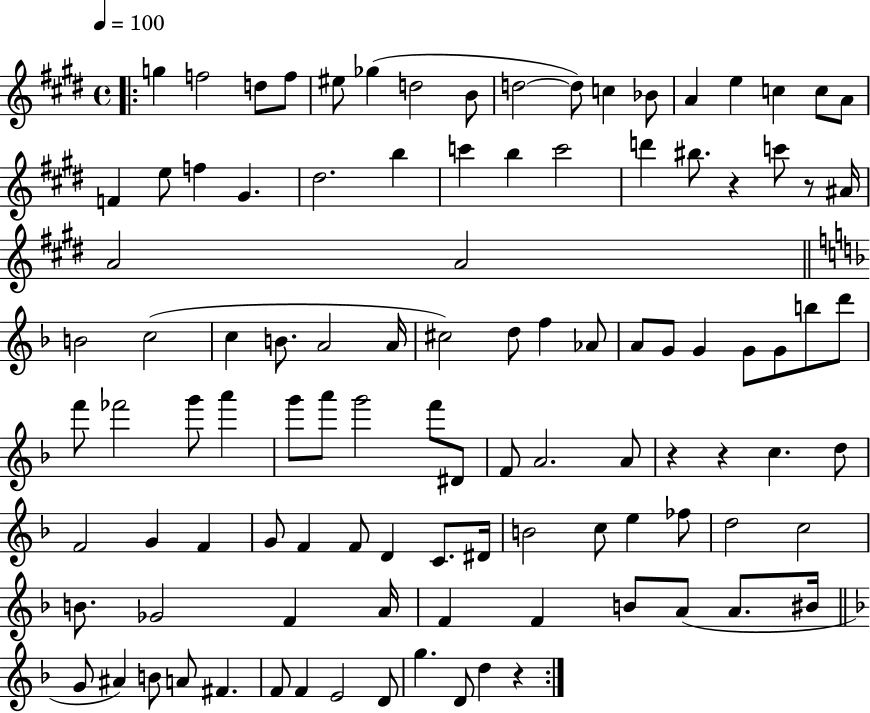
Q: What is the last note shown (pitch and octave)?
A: D5